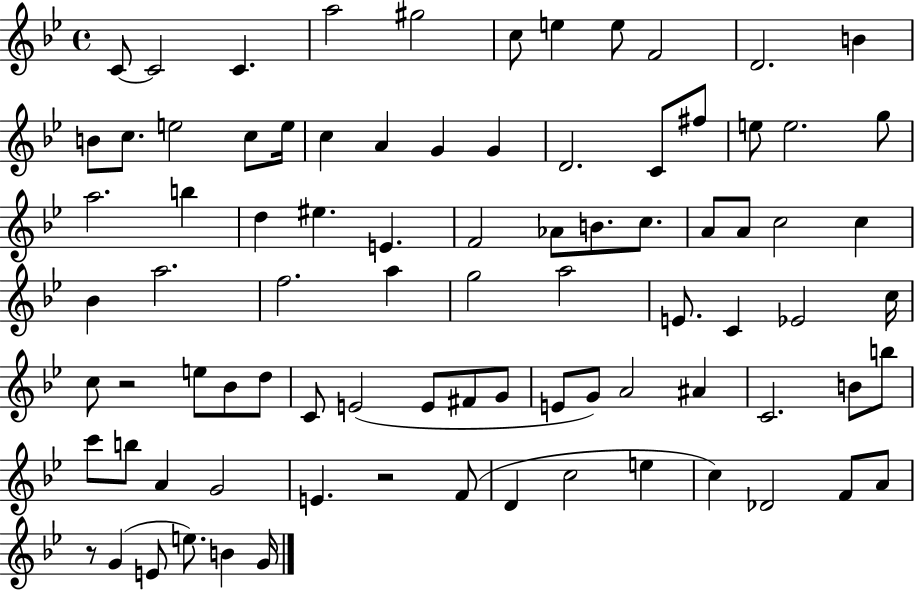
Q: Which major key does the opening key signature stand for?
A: Bb major